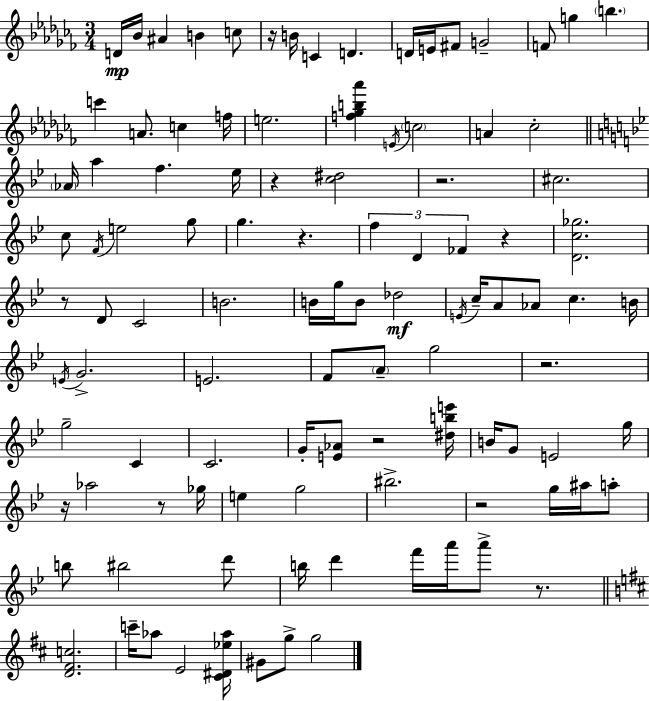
X:1
T:
M:3/4
L:1/8
K:Abm
!mp!=D/2 B/2 ^A2 =B2 =c | z/2 =B/2 =C2 =D3 | =D/2 =E/2 ^F !tenuto!=G4 | =F =g2 =b3 |
=c'2 =A3/2 =c2 =f/2 | =e6 | [=fg=ba']2 {/=E/2} =c4 | =A2 .c4 ||
K:Bb
_A/2 =a2 f3 e/2 | z2 [c^d]4 | z6 | ^c6 |
c {/F/2} =e4 g | g3 z3 | (3f2 D2 _F2 z2 | [Dc_g]6 |
z D C4 | =B6 | =B/2 g/2 =B !mf!_d4 | {/=E/2} !tenuto!c/2 A _A c3 =B/2 |
{/=E/2} !accent!G6 | =E6 | F !tenuto!A g4 | z6 |
!tenuto!g4 C2 | C6 | .G/2 [=E_A] z4 [^d=b=e']/2 | =B/2 G =E4 g/2 |
z/2 _a4 z _g/2 | =e2 g4 | !accent!^b6 | z4 g/2 ^a/2 .=a |
=b ^b4 d' | =b/2 d'2 f'/2 a'/2 !accent!a' z3/2 ||
K:D
[DF=c]6 | !tenuto!=c'/2 _a E4 [^C^D_e_a]/2 | ^G !accent!=g =g4 |]